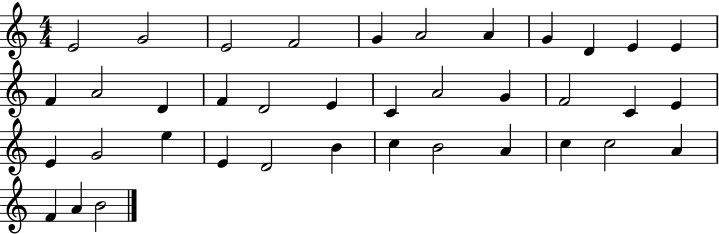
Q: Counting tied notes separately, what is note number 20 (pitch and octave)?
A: G4